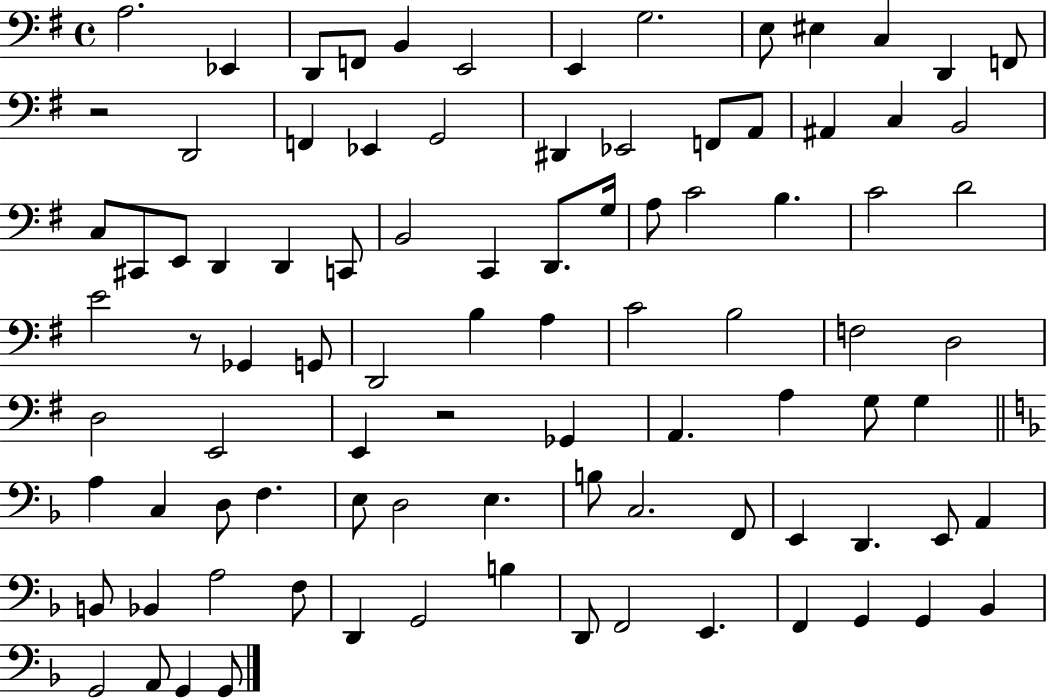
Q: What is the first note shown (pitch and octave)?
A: A3